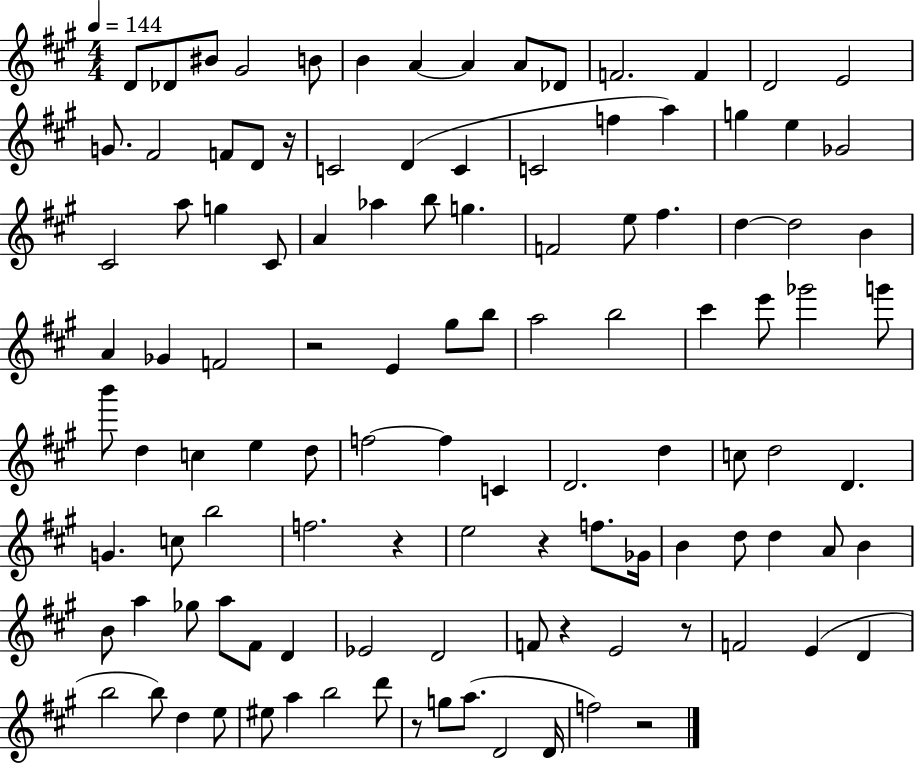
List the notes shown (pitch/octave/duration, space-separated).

D4/e Db4/e B#4/e G#4/h B4/e B4/q A4/q A4/q A4/e Db4/e F4/h. F4/q D4/h E4/h G4/e. F#4/h F4/e D4/e R/s C4/h D4/q C4/q C4/h F5/q A5/q G5/q E5/q Gb4/h C#4/h A5/e G5/q C#4/e A4/q Ab5/q B5/e G5/q. F4/h E5/e F#5/q. D5/q D5/h B4/q A4/q Gb4/q F4/h R/h E4/q G#5/e B5/e A5/h B5/h C#6/q E6/e Gb6/h G6/e B6/e D5/q C5/q E5/q D5/e F5/h F5/q C4/q D4/h. D5/q C5/e D5/h D4/q. G4/q. C5/e B5/h F5/h. R/q E5/h R/q F5/e. Gb4/s B4/q D5/e D5/q A4/e B4/q B4/e A5/q Gb5/e A5/e F#4/e D4/q Eb4/h D4/h F4/e R/q E4/h R/e F4/h E4/q D4/q B5/h B5/e D5/q E5/e E#5/e A5/q B5/h D6/e R/e G5/e A5/e. D4/h D4/s F5/h R/h